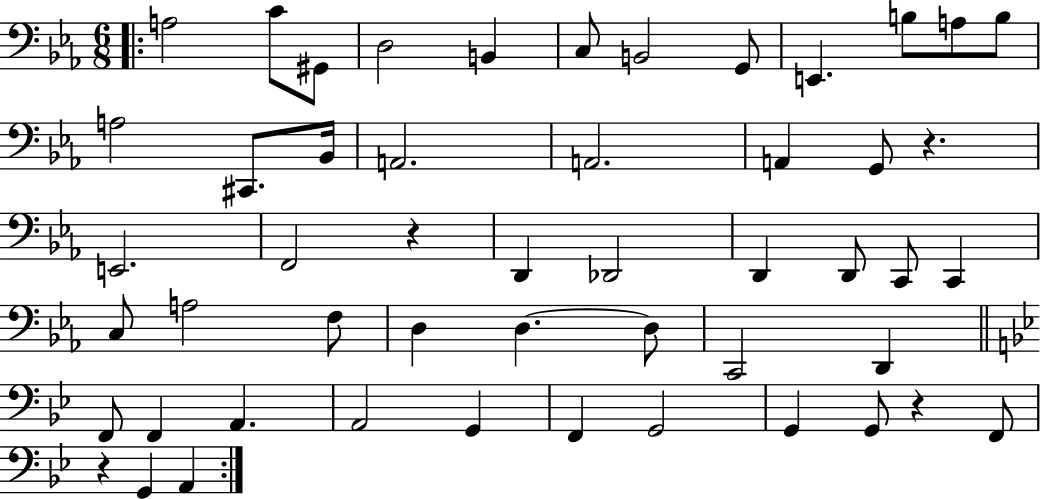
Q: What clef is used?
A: bass